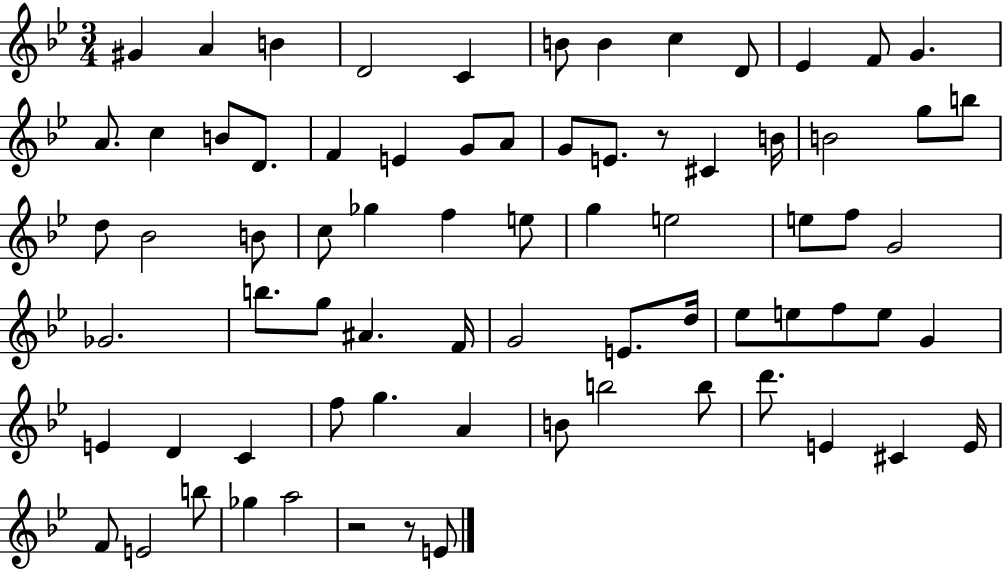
X:1
T:
M:3/4
L:1/8
K:Bb
^G2 A2 =B2 | D4 C2 | =B =B2 c2 D | E2 F G3 |
A3/2 c2 =B D3/2 | F2 =E2 G A | G =E3/2 z ^C2 =B/2 | =B4 g =b |
d B4 =B | c _g2 f2 =e | g2 =e4 | =e f G4 |
_G6 | =b3/2 g ^A3 F/2 | G4 =E3/2 d/2 | e =e f =e G2 |
=E2 D2 C2 | f g3 A2 | =B =b4 =b | d'3/2 =E2 ^C2 =E/2 |
F =E4 =b | _g2 a4 | z4 z =E |]